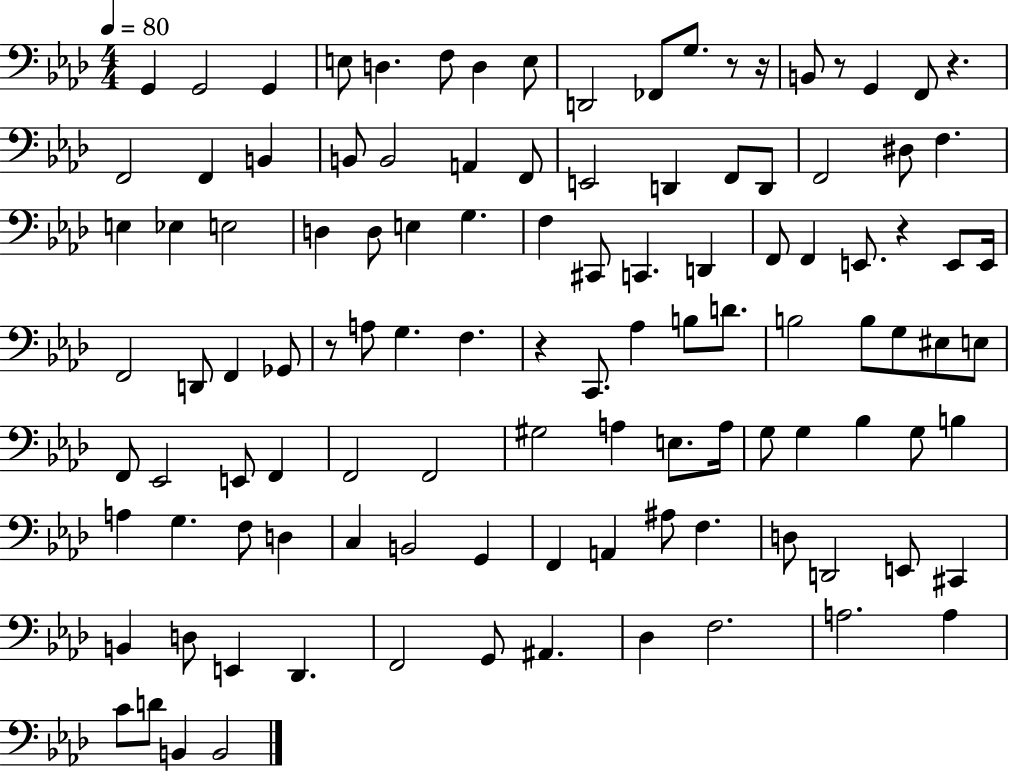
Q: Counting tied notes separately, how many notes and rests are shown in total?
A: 112